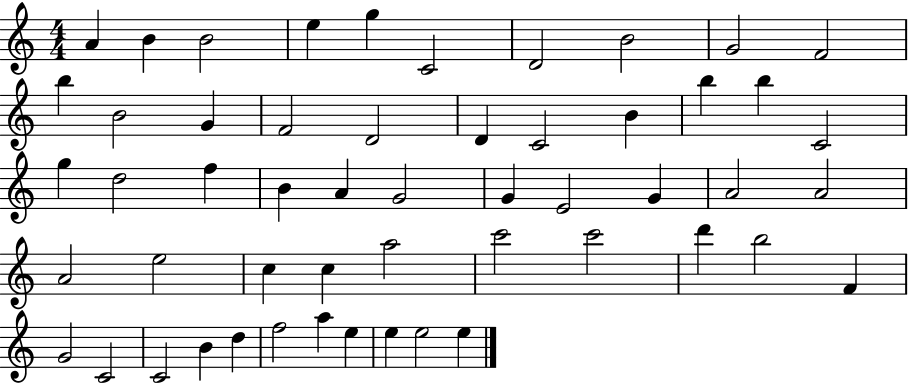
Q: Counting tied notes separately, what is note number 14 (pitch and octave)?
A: F4